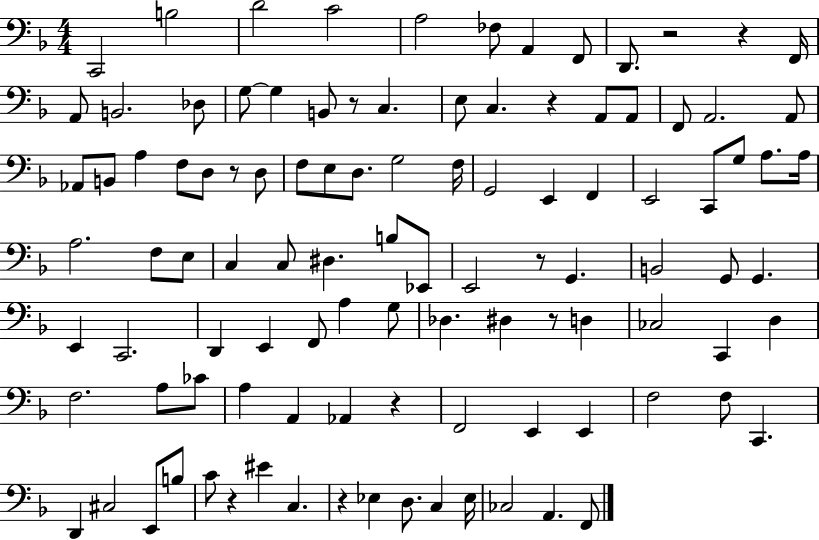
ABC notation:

X:1
T:
M:4/4
L:1/8
K:F clef=bass
C,,4 =B,4 | D4 C4 | A,4 _F, A,,2 =F,, | D,,3/2 z4 z2 F,,/2 |
A,, =B,,6 _D, | G,- G,2 =B,, z C,3 | E, C,3 z2 A,, A,, | F,, A,,6 A,, |
_A,, =B,, =A,2 F, D, z D, | F, E, D,3/2 G,4 F,/2 | G,,4 E,,2 F,,2 | E,,4 C,, G, A,3/2 A,/2 |
A,6 F, E, | C,2 C, ^D,3 =B, _E,, | E,,4 z G,,3 | =B,,4 G,, G,,3 |
E,,2 C,,6 | D,,2 E,,2 F,, A,2 G, | _D,3 ^D,2 z =D,2 | _C,4 =C,,2 D,2 |
F,6 A, _C | A,2 A,,2 _A,,2 z2 | F,,4 E,,2 E,,2 | F,4 F, C,,3 |
D,,2 ^C,4 E,, =B, | C z2 ^E2 C,3 | z2 _E,2 D,3/2 C,2 _E,/2 | _C,4 A,,3 F,, |]